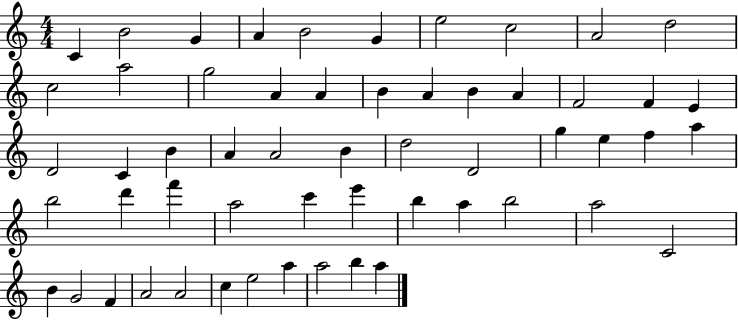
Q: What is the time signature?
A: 4/4